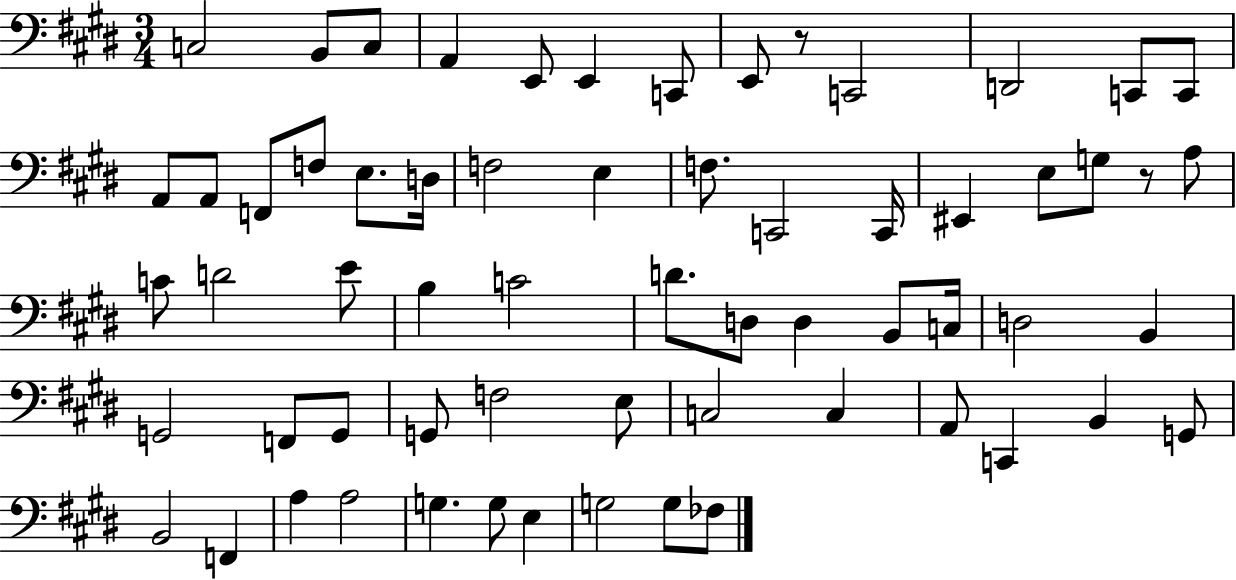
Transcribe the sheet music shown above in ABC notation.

X:1
T:
M:3/4
L:1/8
K:E clef=bass
=C,4 B,, =C, | A,,2 E,, E,,2 =C,, | E,, z =C,,4 | =D,,4 =C,, =C,, |
A,, A,, =F,, =F, E,3/2 =D,/2 | =F,4 E,2 | =F,3/2 =C,,4 =C,,/2 | ^E,,2 =E, =G, z A, |
=C =D4 E | B,2 =C4 | =D3/2 =D, =D,2 B,, =C,/2 | =D,4 B,,2 |
=G,,4 =F,, =G,, | =G,, =F,4 E, | =C,4 =C,2 | A,, =C,,2 B,,2 =G,, |
B,,4 =F,,2 | A,2 A,4 | =G,3 =G, E,2 | =G,4 =G, _F, |]